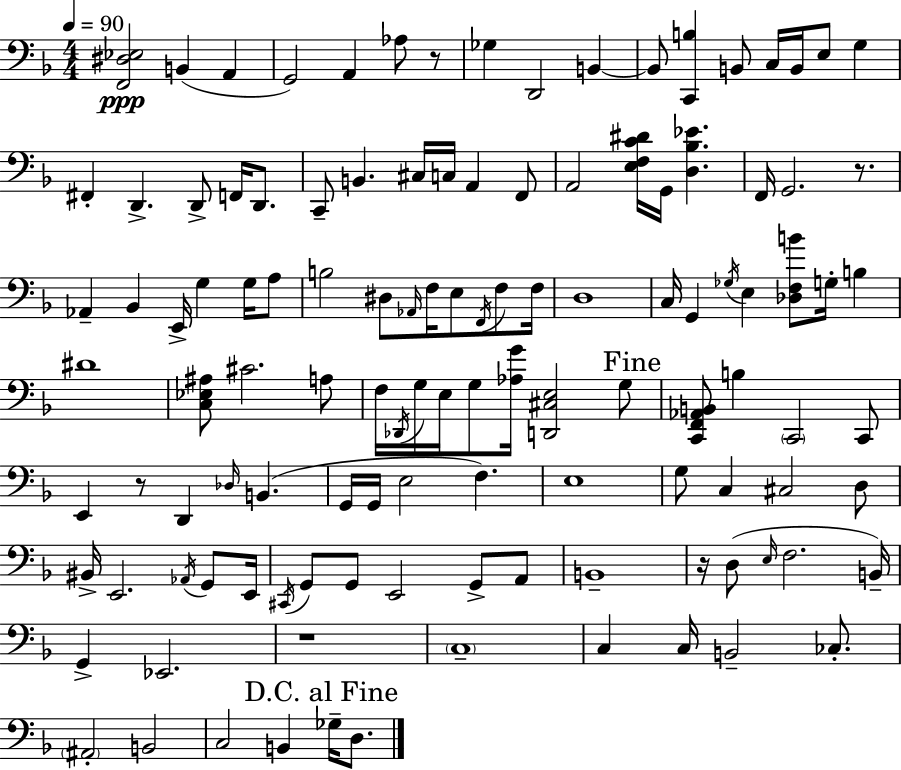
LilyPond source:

{
  \clef bass
  \numericTimeSignature
  \time 4/4
  \key f \major
  \tempo 4 = 90
  <f, dis ees>2\ppp b,4( a,4 | g,2) a,4 aes8 r8 | ges4 d,2 b,4~ | b,8 <c, b>4 b,8 c16 b,16 e8 g4 | \break fis,4-. d,4.-> d,8-> f,16 d,8. | c,8-- b,4. cis16 c16 a,4 f,8 | a,2 <e f c' dis'>16 g,16 <d bes ees'>4. | f,16 g,2. r8. | \break aes,4-- bes,4 e,16-> g4 g16 a8 | b2 dis8 \grace { aes,16 } f16 e8 \acciaccatura { f,16 } f8 f16 | d1 | c16 g,4 \acciaccatura { ges16 } e4 <des f b'>8 g16-. b4 | \break dis'1 | <c ees ais>8 cis'2. a8 | f16 \acciaccatura { des,16 } g16 e16 g8 <aes g'>16 <d, cis e>2 g8 | \once \override Score.RehearsalMark.break-visibility = #begin-of-line-invisible \once \override Score.RehearsalMark.self-alignment-X = #RIGHT \mark "Fine" <c, f, aes, b,>8 b4 \parenthesize c,2 c,8 | \break e,4 r8 d,4 \grace { des16 }( b,4. | g,16 g,16 e2 f4.) | e1 | g8 c4 cis2 d8 | \break bis,16-> e,2. \acciaccatura { aes,16 } g,8 e,16 | \acciaccatura { cis,16 } g,8 g,8 e,2 g,8-> a,8 | b,1-- | r16 d8( \grace { e16 } f2. b,16--) | \break g,4-> ees,2. | r1 | \parenthesize c1-- | c4 c16 b,2-- ces8.-. | \break \parenthesize ais,2-. b,2 | c2 b,4 ges16-- d8. | \once \override Score.RehearsalMark.break-visibility = #begin-of-line-invisible \once \override Score.RehearsalMark.self-alignment-X = #RIGHT \mark "D.C. al Fine" \bar "|."
}